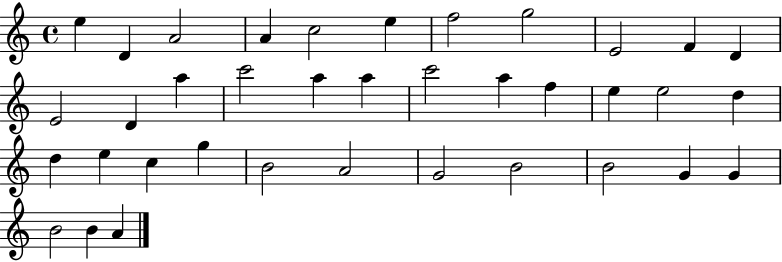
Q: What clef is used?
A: treble